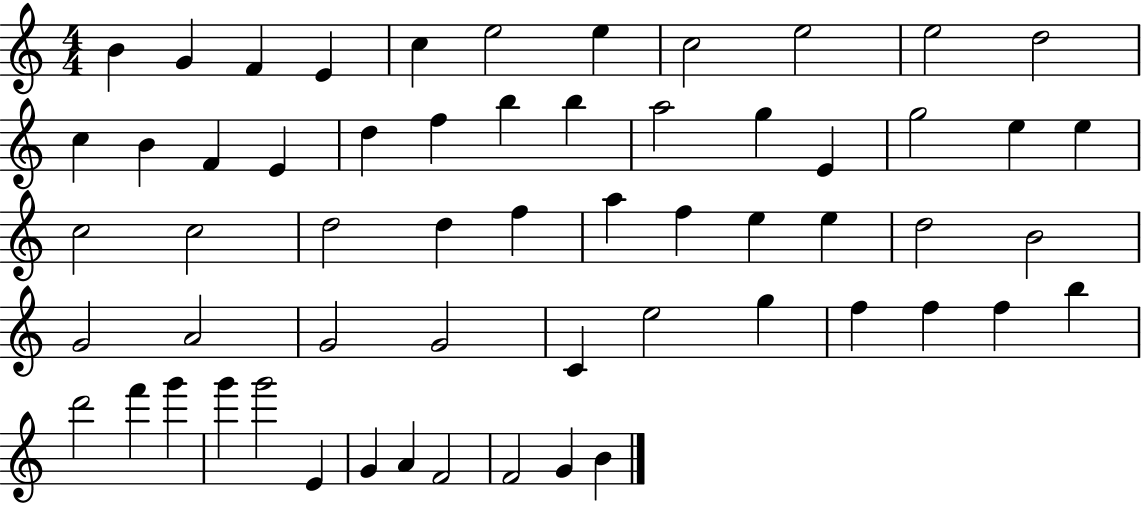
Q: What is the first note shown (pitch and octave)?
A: B4